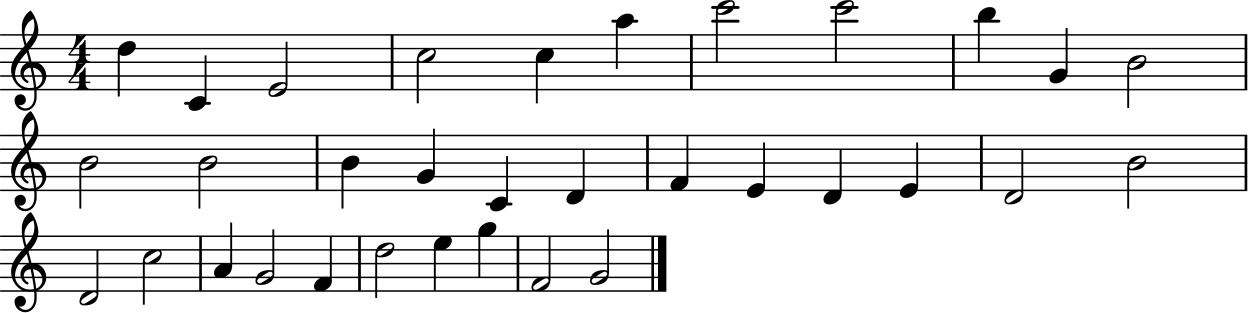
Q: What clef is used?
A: treble